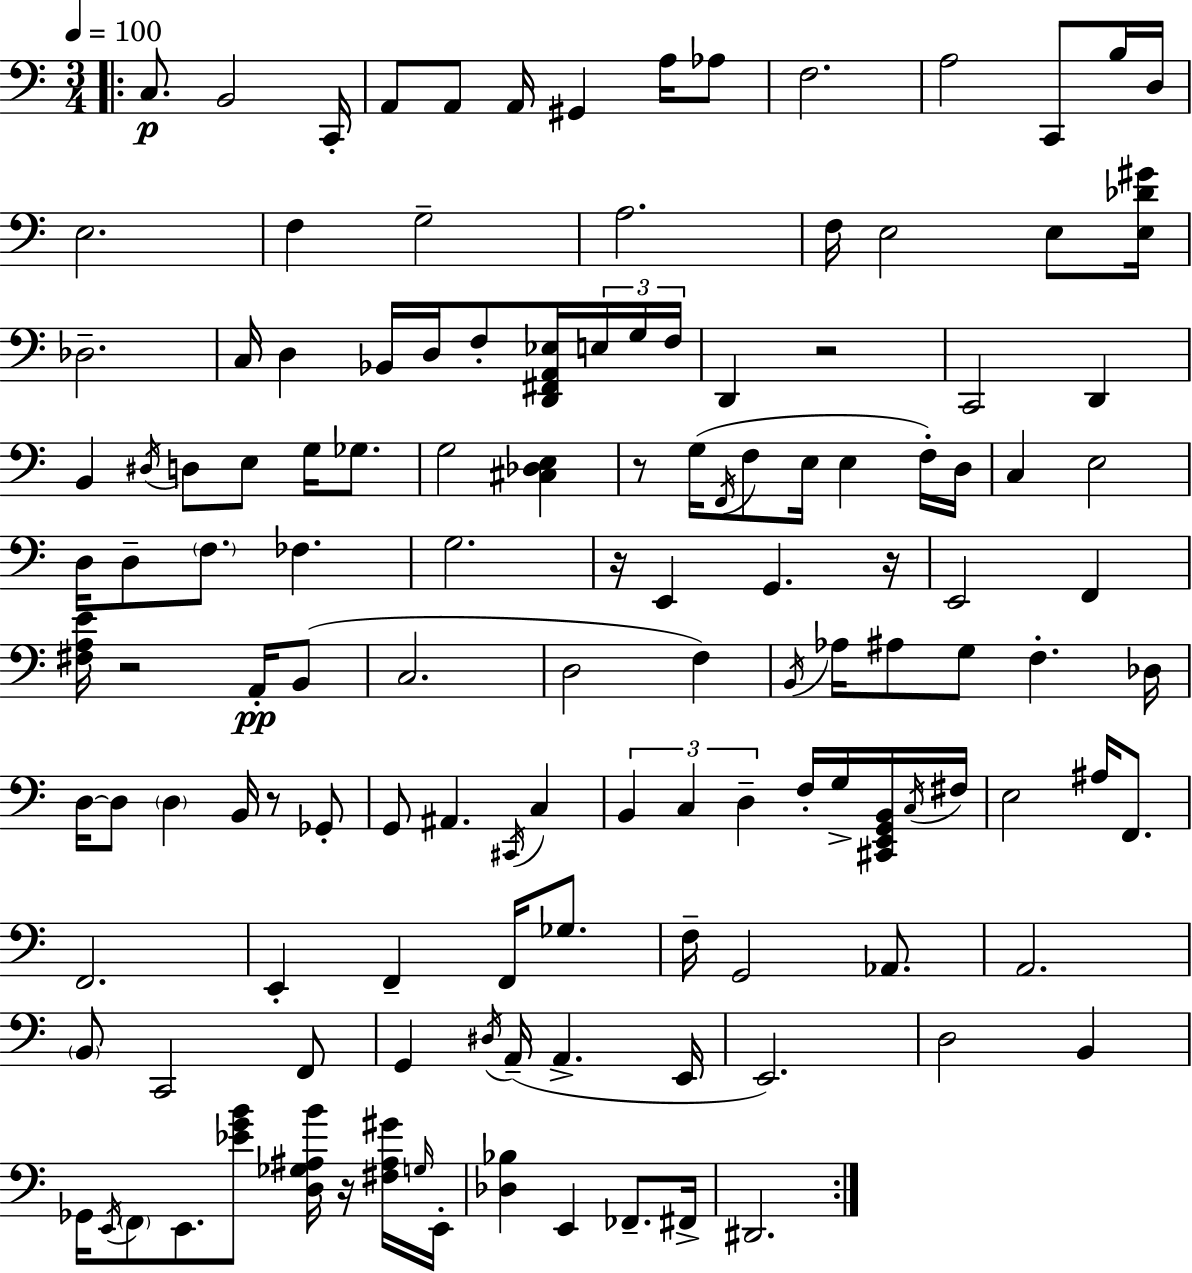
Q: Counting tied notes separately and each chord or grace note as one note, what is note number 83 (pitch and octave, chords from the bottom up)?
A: B2